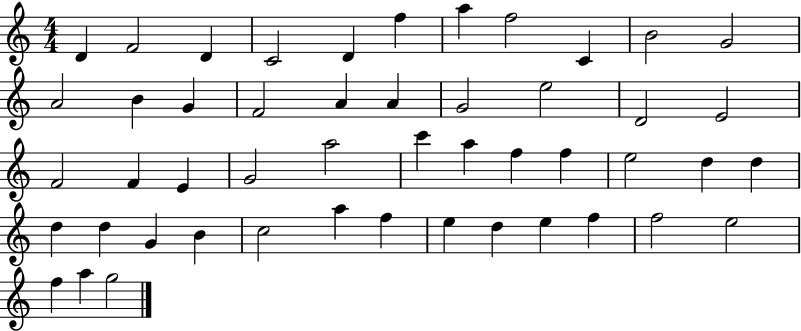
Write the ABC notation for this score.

X:1
T:
M:4/4
L:1/8
K:C
D2 F4 D2 | C4 D2 f2 | a2 f4 C2 | B4 G4 |
A4 B2 G2 | F4 A2 A2 | G4 e4 | D4 E4 |
F4 F2 E2 | G4 a4 | c'2 a2 f2 f2 | e4 d2 d2 |
d2 d2 G2 B2 | c4 a2 f2 | e2 d2 e2 f2 | f4 e4 |
f2 a2 g4 |]